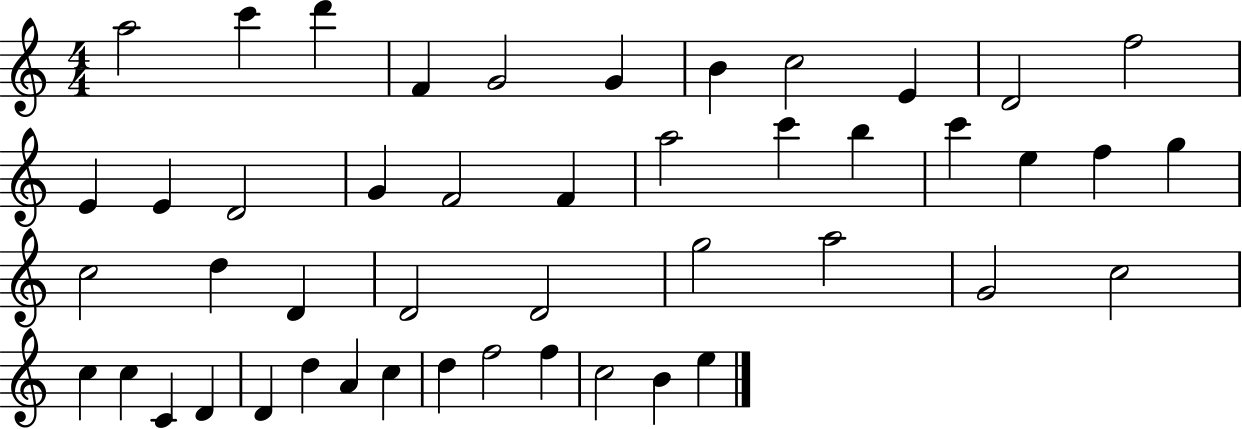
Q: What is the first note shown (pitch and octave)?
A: A5